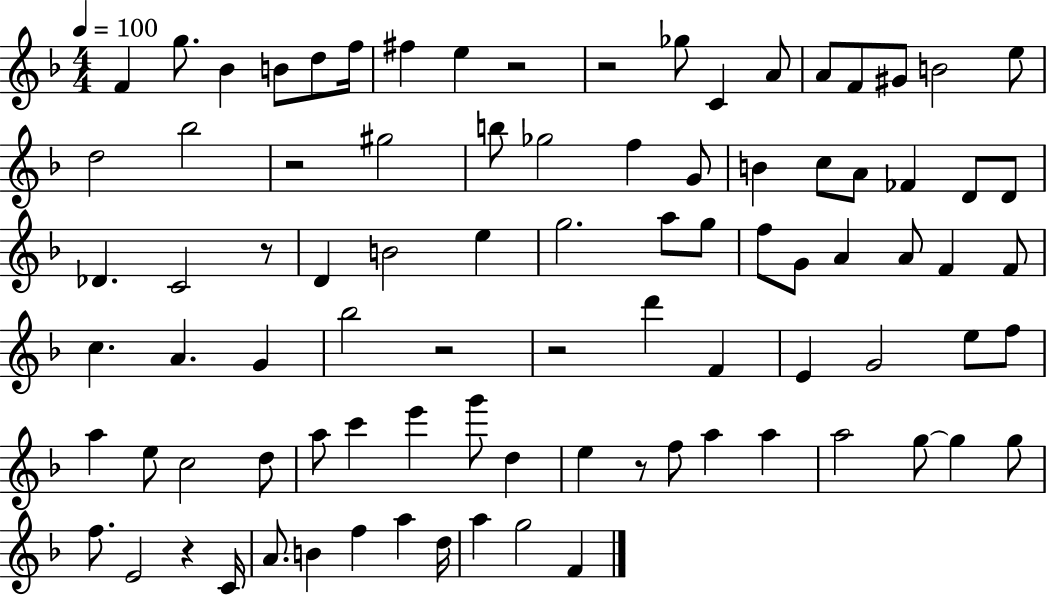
F4/q G5/e. Bb4/q B4/e D5/e F5/s F#5/q E5/q R/h R/h Gb5/e C4/q A4/e A4/e F4/e G#4/e B4/h E5/e D5/h Bb5/h R/h G#5/h B5/e Gb5/h F5/q G4/e B4/q C5/e A4/e Fb4/q D4/e D4/e Db4/q. C4/h R/e D4/q B4/h E5/q G5/h. A5/e G5/e F5/e G4/e A4/q A4/e F4/q F4/e C5/q. A4/q. G4/q Bb5/h R/h R/h D6/q F4/q E4/q G4/h E5/e F5/e A5/q E5/e C5/h D5/e A5/e C6/q E6/q G6/e D5/q E5/q R/e F5/e A5/q A5/q A5/h G5/e G5/q G5/e F5/e. E4/h R/q C4/s A4/e. B4/q F5/q A5/q D5/s A5/q G5/h F4/q